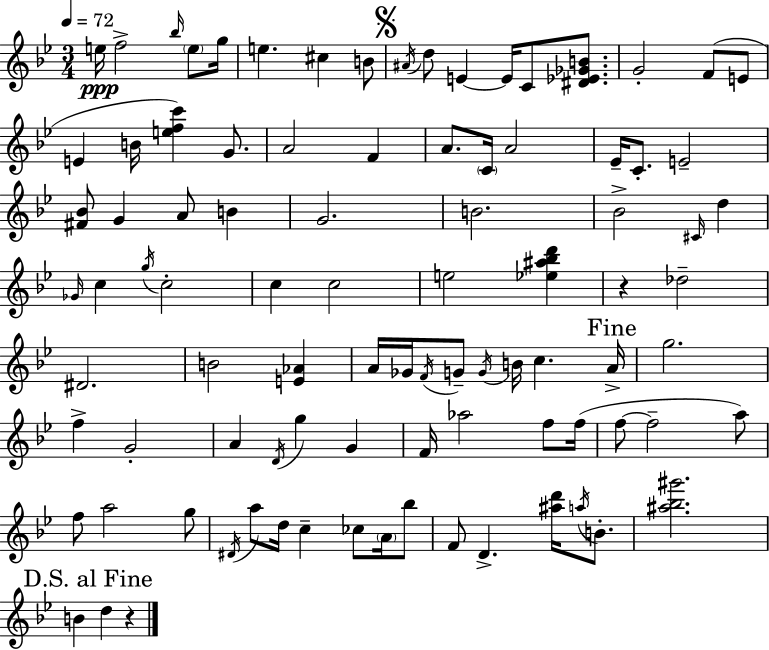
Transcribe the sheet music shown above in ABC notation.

X:1
T:
M:3/4
L:1/8
Q:1/4=72
K:Bb
!ppp!=e/2 !accent!f4 {b/2} =e g/2 | =e3 ^c2 =B !segno!| {/^A/2} d =E2- =E/2 C [^D_E_G=B]3/2 | .G4 (F =E |
=E2 =B/2 [=efc']2) G3/2 | A4 F2 | A3/2 C/2 A4 | !tenuto!E/2 .C3/2 !tenuto!=E4 |
[^FB] G2 A =B2 | G6 | =B6 | !accent!B4 {^C/2} d2 |
{_G/2} c2 {/=g/2} .c4 | c2 c4 | =e4 [_e^abd']2 | z2 !tenuto!_d4 |
^D6 | =B4 [=E_A]2 | A/2 _G/2 {/F/2} !tenuto!=G {/=G/2} =B/2 c3 !accent!A/2 "^Fine"| g6 |
!accent!f2 .G4 | A2 {/D/2} g2 G2 | F/2 _a4 f (f/2 | f- !tenuto!f4 a) |
f a4 g | {/^D/2} a =d/2 !tenuto!c2 _c A/2 b | F !accent!D3 [^ad']/2 {/=a/2} .=B3/2 | [^ab^g']6 |
=B2 d2 z2 "^D.S. al Fine"|]